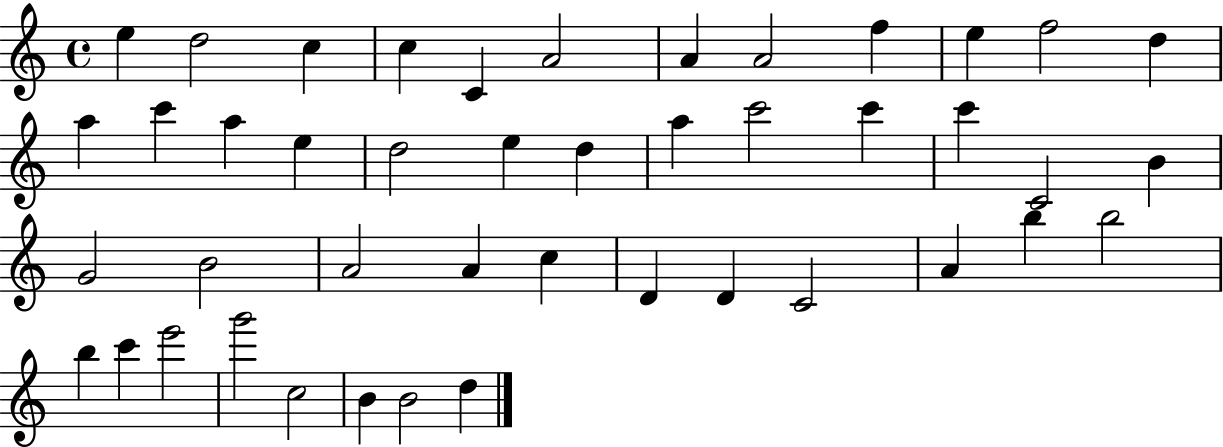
{
  \clef treble
  \time 4/4
  \defaultTimeSignature
  \key c \major
  e''4 d''2 c''4 | c''4 c'4 a'2 | a'4 a'2 f''4 | e''4 f''2 d''4 | \break a''4 c'''4 a''4 e''4 | d''2 e''4 d''4 | a''4 c'''2 c'''4 | c'''4 c'2 b'4 | \break g'2 b'2 | a'2 a'4 c''4 | d'4 d'4 c'2 | a'4 b''4 b''2 | \break b''4 c'''4 e'''2 | g'''2 c''2 | b'4 b'2 d''4 | \bar "|."
}